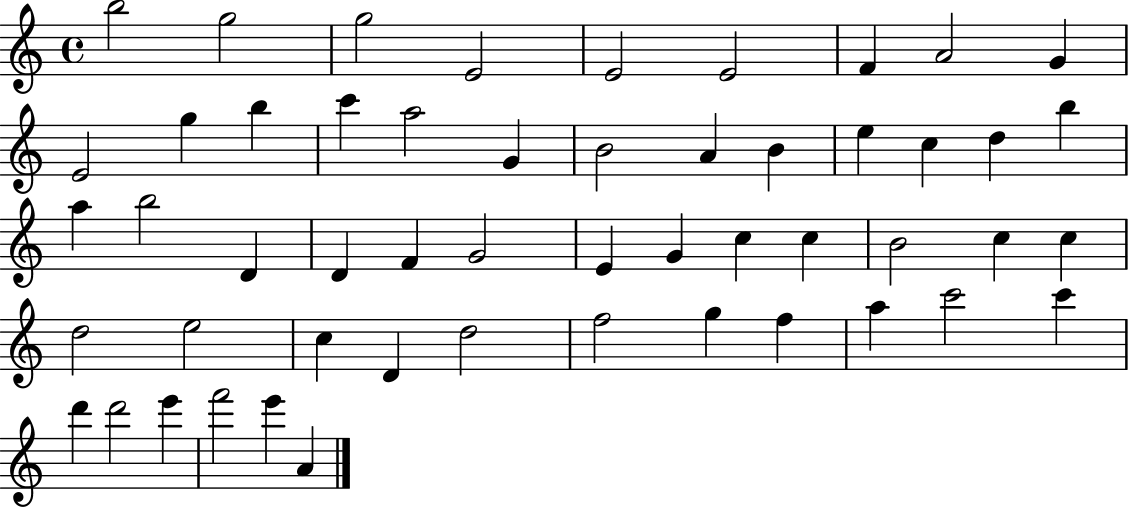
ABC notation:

X:1
T:
M:C
L:1/8
K:C
b4 g4 | g4 E4 | E4 E4 | F2 A4 G2 |
E4 g2 b2 | c'2 a4 G2 | B4 A2 B2 | e2 c2 d2 b2 |
a2 b4 D2 | D2 F2 G4 | E2 G2 c2 c2 | B4 c2 c2 |
d4 e4 | c2 D2 d4 | f4 g2 f2 | a2 c'4 c'2 |
d'2 d'4 e'2 | f'4 e'2 A2 |]